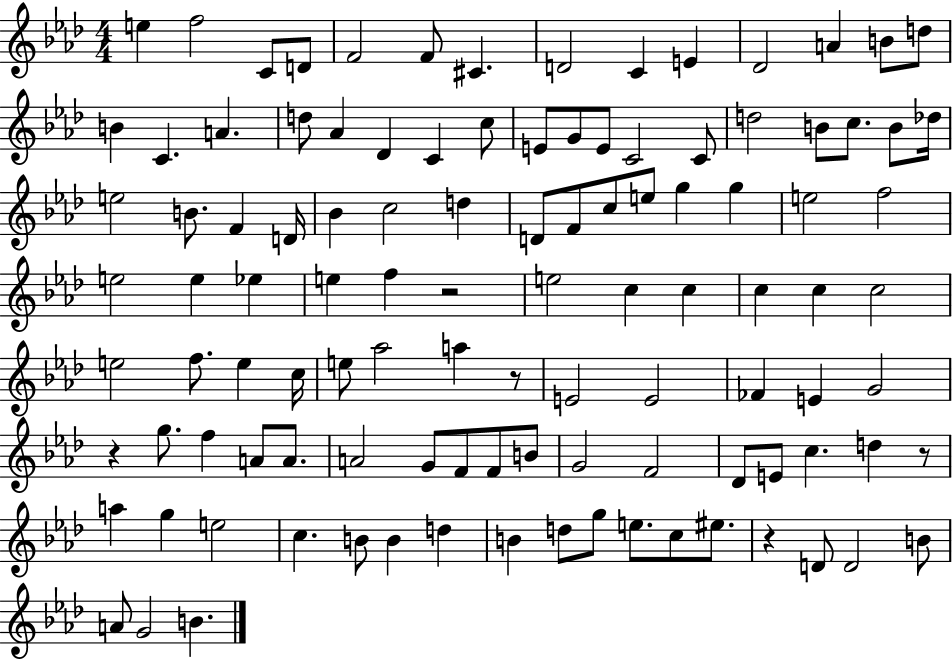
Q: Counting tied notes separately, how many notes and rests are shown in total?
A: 109